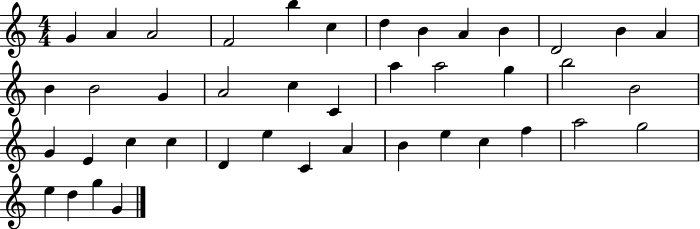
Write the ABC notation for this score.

X:1
T:
M:4/4
L:1/8
K:C
G2 A2 A4 | F4 b2 c2 | d2 B2 A2 B2 | D4 B2 A2 |
B2 B4 G2 | A4 c2 C2 | a2 a4 g2 | b4 B4 |
G2 E2 c2 c2 | D2 e2 C2 A2 | B2 e2 c2 f2 | a4 g4 |
e2 d2 g2 G2 |]